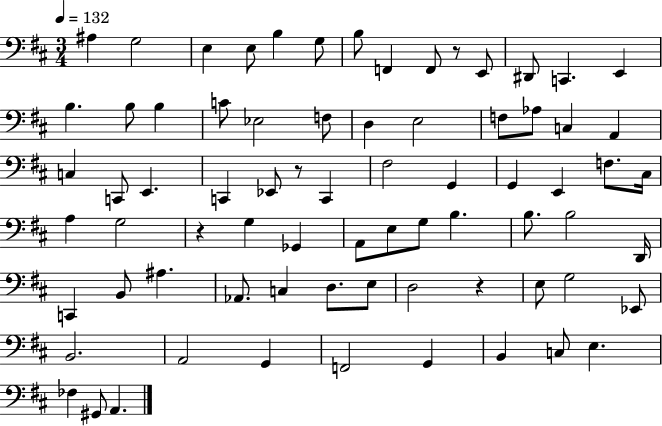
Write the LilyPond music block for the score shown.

{
  \clef bass
  \numericTimeSignature
  \time 3/4
  \key d \major
  \tempo 4 = 132
  ais4 g2 | e4 e8 b4 g8 | b8 f,4 f,8 r8 e,8 | dis,8 c,4. e,4 | \break b4. b8 b4 | c'8 ees2 f8 | d4 e2 | f8 aes8 c4 a,4 | \break c4 c,8 e,4. | c,4 ees,8 r8 c,4 | fis2 g,4 | g,4 e,4 f8. cis16 | \break a4 g2 | r4 g4 ges,4 | a,8 e8 g8 b4. | b8. b2 d,16 | \break c,4 b,8 ais4. | aes,8. c4 d8. e8 | d2 r4 | e8 g2 ees,8 | \break b,2. | a,2 g,4 | f,2 g,4 | b,4 c8 e4. | \break fes4 gis,8 a,4. | \bar "|."
}